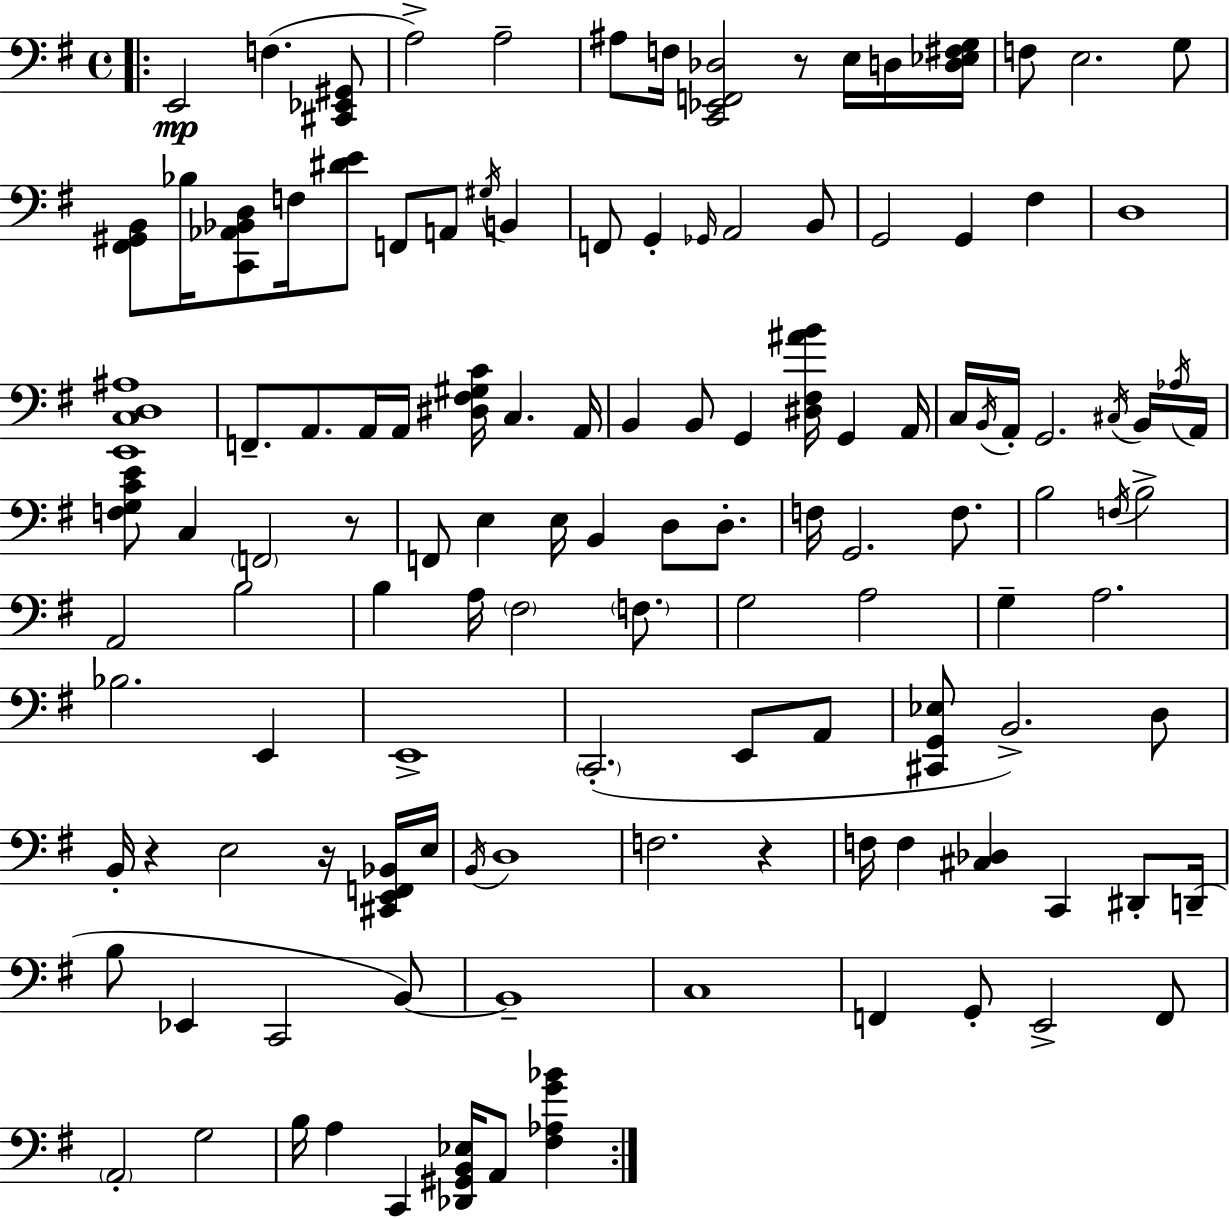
{
  \clef bass
  \time 4/4
  \defaultTimeSignature
  \key g \major
  \repeat volta 2 { \bar ".|:" e,2\mp f4.( <cis, ees, gis,>8 | a2->) a2-- | ais8 f16 <c, ees, f, des>2 r8 e16 d16 <d ees fis g>16 | f8 e2. g8 | \break <fis, gis, b,>8 bes16 <c, aes, bes, d>8 f16 <dis' e'>8 f,8 a,8 \acciaccatura { gis16 } b,4 | f,8 g,4-. \grace { ges,16 } a,2 b,8 | g,2 g,4 fis4 | d1 | \break <e, c d ais>1 | f,8.-- a,8. a,16 a,16 <dis fis gis c'>16 c4. a,16 | b,4 b,8 g,4 <dis fis ais' b'>16 g,4 a,16 | c16 \acciaccatura { b,16 } a,16-. g,2. \acciaccatura { cis16 } b,16 \acciaccatura { aes16 } a,16 | \break <f g c' e'>8 c4 \parenthesize f,2 r8 | f,8 e4 e16 b,4 d8 d8.-. | f16 g,2. f8. | b2 \acciaccatura { f16 } b2-> | \break a,2 b2 | b4 a16 \parenthesize fis2 \parenthesize f8. | g2 a2 | g4-- a2. | \break bes2. e,4 | e,1-> | \parenthesize c,2.-.( e,8 a,8 | <cis, g, ees>8 b,2.->) d8 | \break b,16-. r4 e2 r16 <cis, e, f, bes,>16 e16 | \acciaccatura { b,16 } d1 | f2. r4 | f16 f4 <cis des>4 c,4 dis,8-. d,16--( | \break b8 ees,4 c,2 b,8~) | b,1-- | c1 | f,4 g,8-. e,2-> f,8 | \break \parenthesize a,2-. g2 | b16 a4 c,4 <des, gis, b, ees>16 a,8 <fis aes g' bes'>4 | }
}